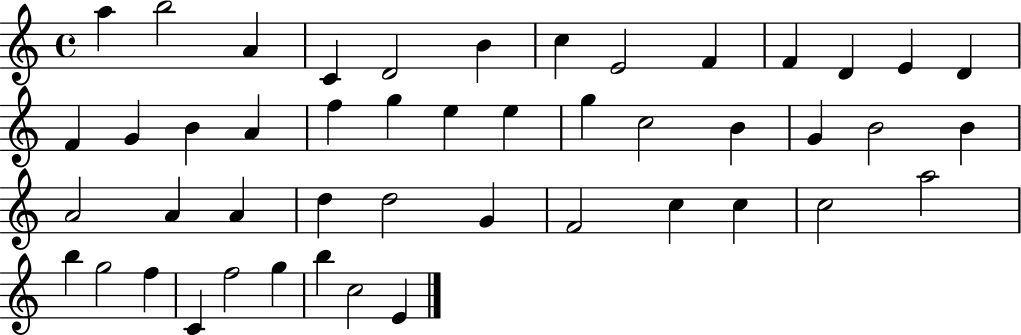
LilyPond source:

{
  \clef treble
  \time 4/4
  \defaultTimeSignature
  \key c \major
  a''4 b''2 a'4 | c'4 d'2 b'4 | c''4 e'2 f'4 | f'4 d'4 e'4 d'4 | \break f'4 g'4 b'4 a'4 | f''4 g''4 e''4 e''4 | g''4 c''2 b'4 | g'4 b'2 b'4 | \break a'2 a'4 a'4 | d''4 d''2 g'4 | f'2 c''4 c''4 | c''2 a''2 | \break b''4 g''2 f''4 | c'4 f''2 g''4 | b''4 c''2 e'4 | \bar "|."
}